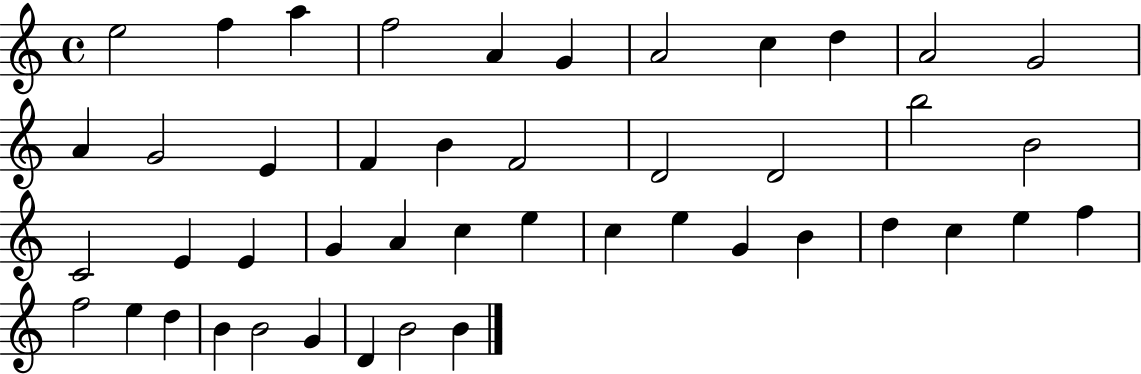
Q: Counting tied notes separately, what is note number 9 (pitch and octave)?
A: D5